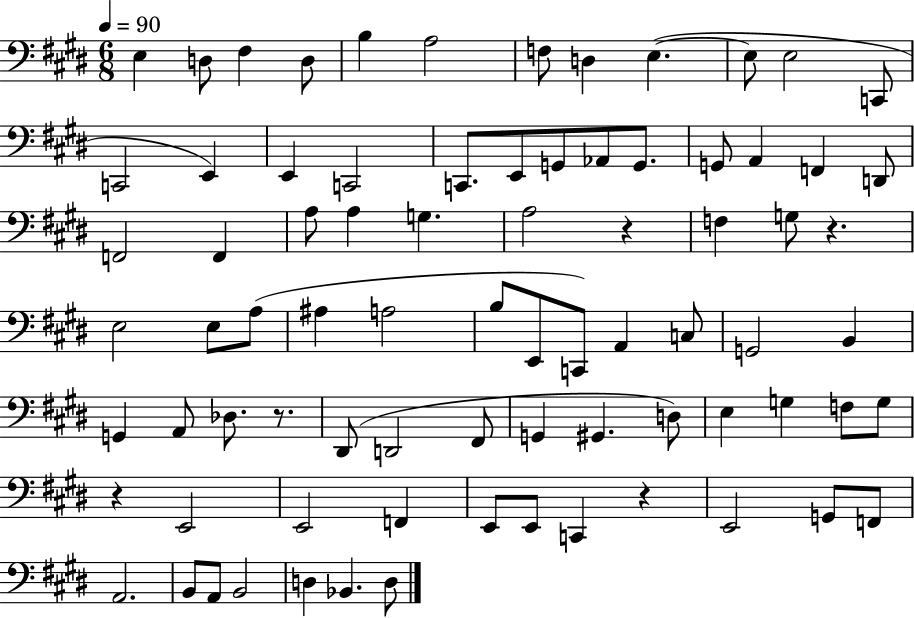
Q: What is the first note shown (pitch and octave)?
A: E3